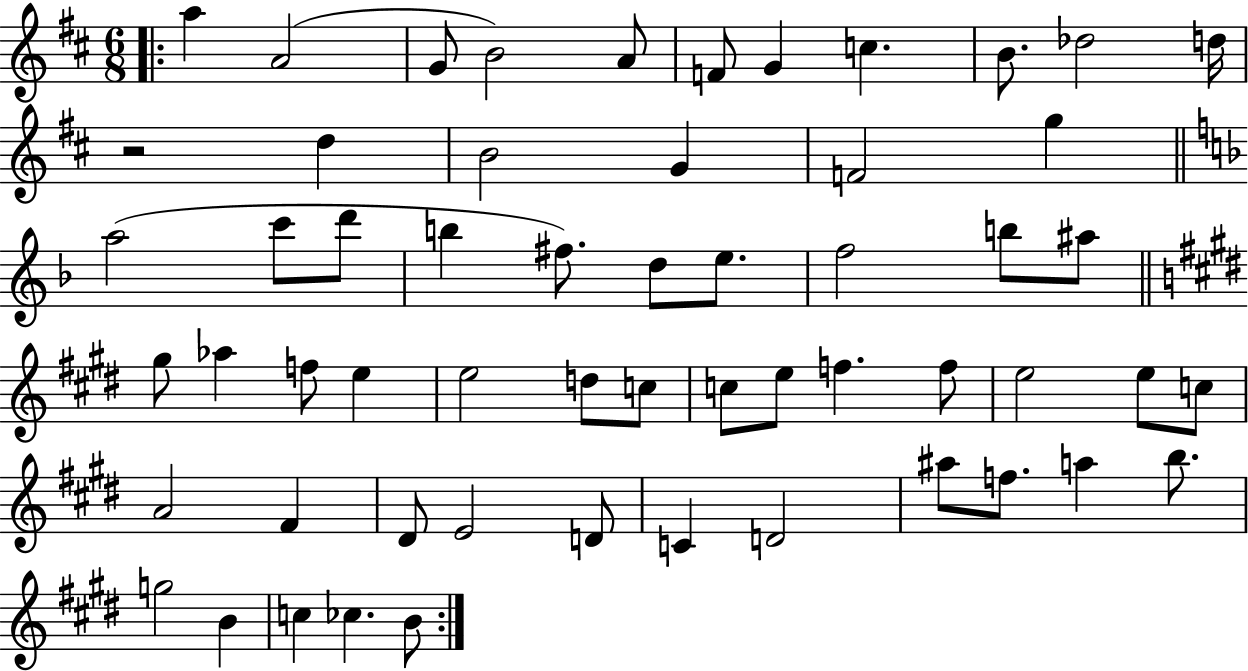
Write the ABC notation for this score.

X:1
T:
M:6/8
L:1/8
K:D
|: a2 (A4 | G B4) A | =F G2 =c3 | B3/2 _d4 =d/2 |
z4 d2 | B4 G2 | =F4 g2 ||
K:Dm
(a4 c' d' | =b2 ^f3/2) d e3/2 | f4 =b ^a ||
K:E
g _a2 =f e2 | e4 =d =c | =c e =f3 =f | e4 e =c |
A4 F2 | D E4 =D | =C2 =D4 | ^a =f3/2 =a2 b3/2 |
=g4 B2 | =c2 _c3 B :|